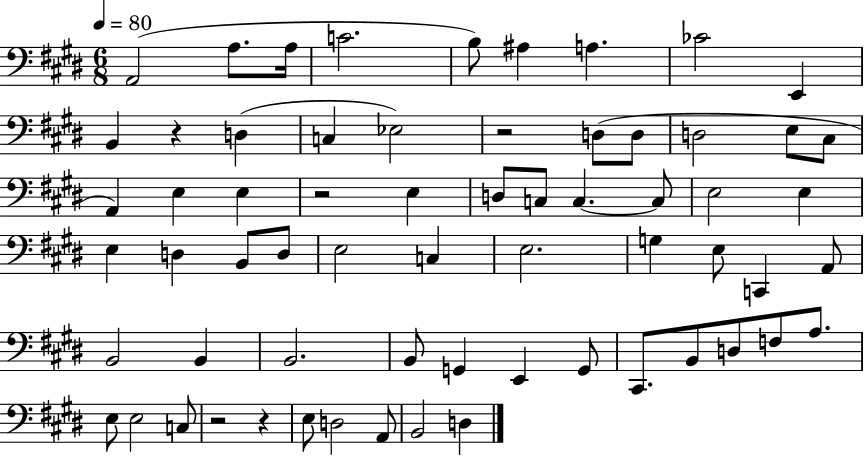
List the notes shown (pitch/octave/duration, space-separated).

A2/h A3/e. A3/s C4/h. B3/e A#3/q A3/q. Cb4/h E2/q B2/q R/q D3/q C3/q Eb3/h R/h D3/e D3/e D3/h E3/e C#3/e A2/q E3/q E3/q R/h E3/q D3/e C3/e C3/q. C3/e E3/h E3/q E3/q D3/q B2/e D3/e E3/h C3/q E3/h. G3/q E3/e C2/q A2/e B2/h B2/q B2/h. B2/e G2/q E2/q G2/e C#2/e. B2/e D3/e F3/e A3/e. E3/e E3/h C3/e R/h R/q E3/e D3/h A2/e B2/h D3/q